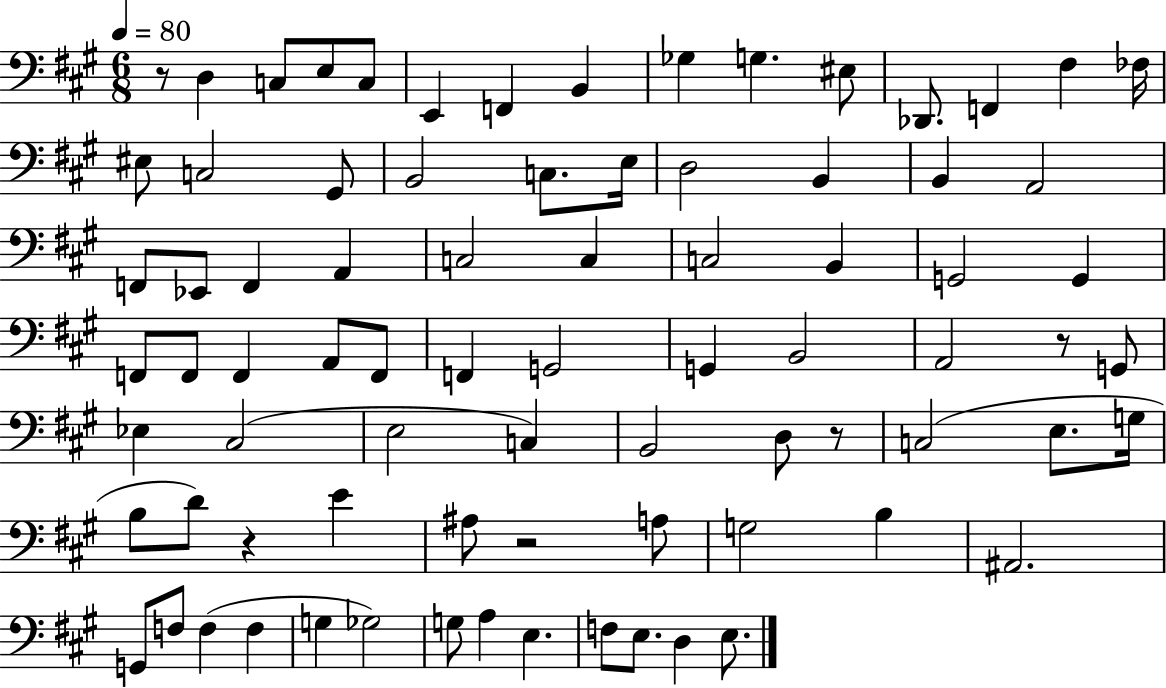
R/e D3/q C3/e E3/e C3/e E2/q F2/q B2/q Gb3/q G3/q. E#3/e Db2/e. F2/q F#3/q Fb3/s E#3/e C3/h G#2/e B2/h C3/e. E3/s D3/h B2/q B2/q A2/h F2/e Eb2/e F2/q A2/q C3/h C3/q C3/h B2/q G2/h G2/q F2/e F2/e F2/q A2/e F2/e F2/q G2/h G2/q B2/h A2/h R/e G2/e Eb3/q C#3/h E3/h C3/q B2/h D3/e R/e C3/h E3/e. G3/s B3/e D4/e R/q E4/q A#3/e R/h A3/e G3/h B3/q A#2/h. G2/e F3/e F3/q F3/q G3/q Gb3/h G3/e A3/q E3/q. F3/e E3/e. D3/q E3/e.